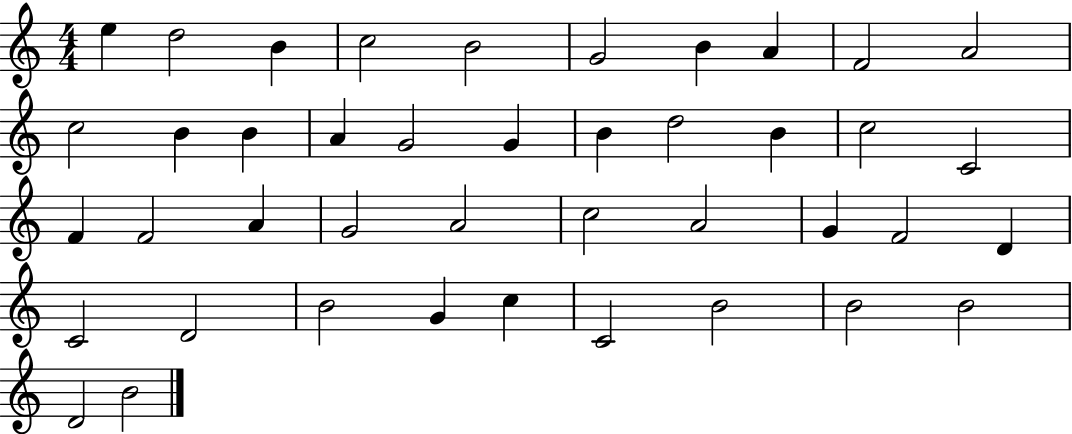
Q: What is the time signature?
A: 4/4